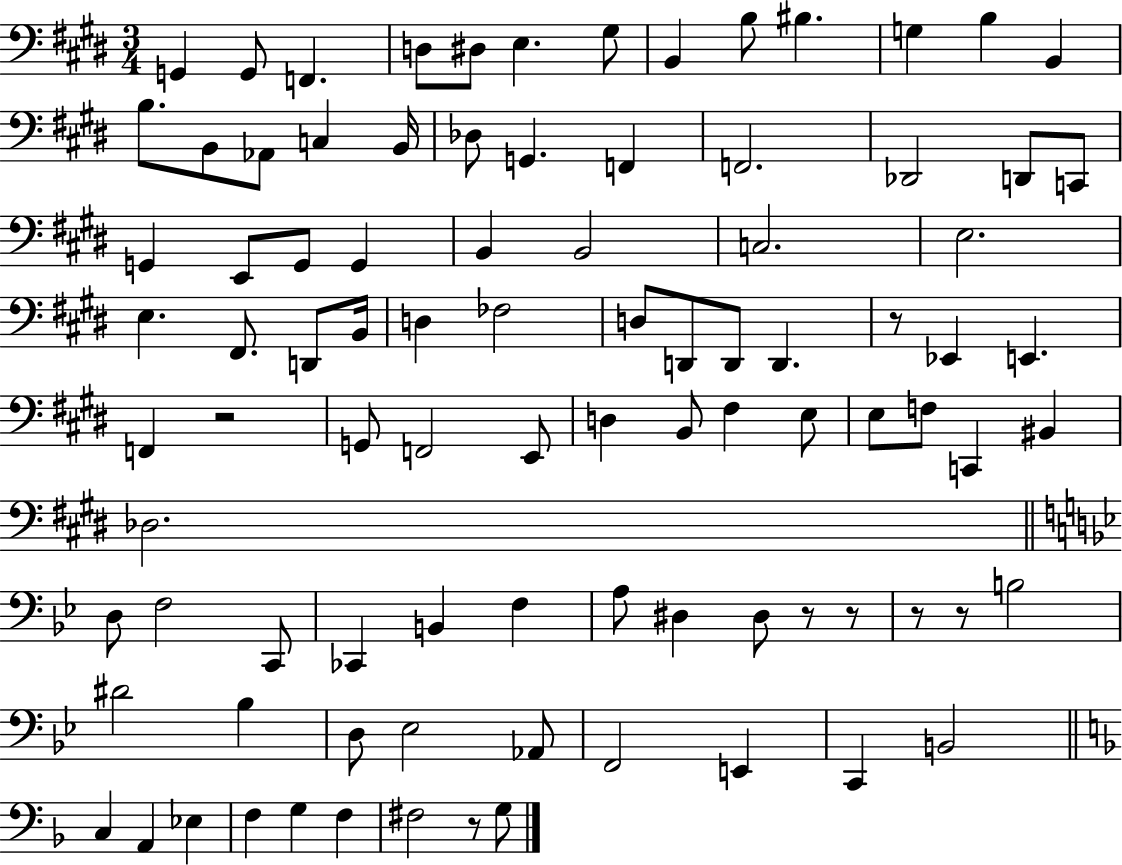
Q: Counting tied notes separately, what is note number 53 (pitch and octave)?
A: E3